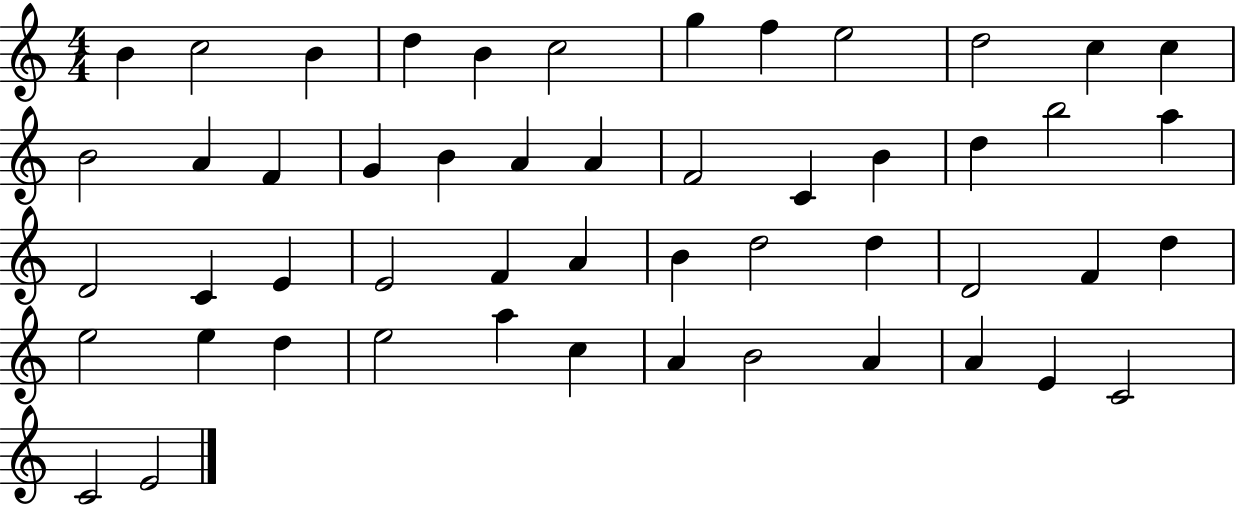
X:1
T:
M:4/4
L:1/8
K:C
B2 c4 B2 | d2 B2 c4 | g2 f2 e4 | d4 c2 c2 |
B4 A2 F2 | G2 B2 A2 A2 | F4 C2 B2 | d2 b4 a2 |
D4 C2 E2 | E4 F2 A2 | B2 d4 d2 | D4 F2 d2 |
e4 e2 d2 | e4 a2 c2 | A2 B4 A2 | A2 E2 C4 |
C4 E4 |]